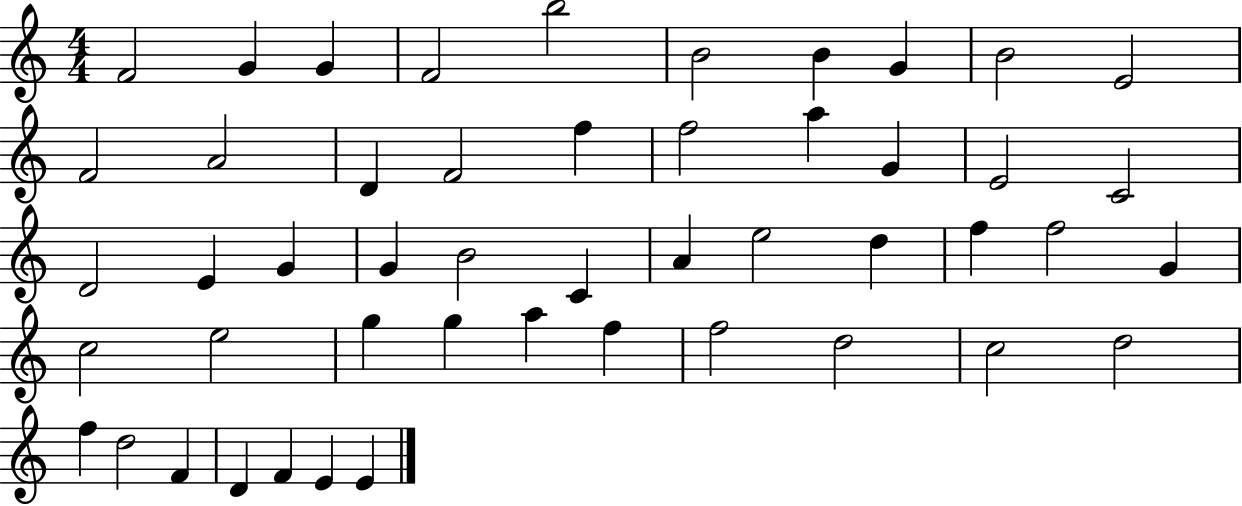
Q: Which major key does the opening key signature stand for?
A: C major